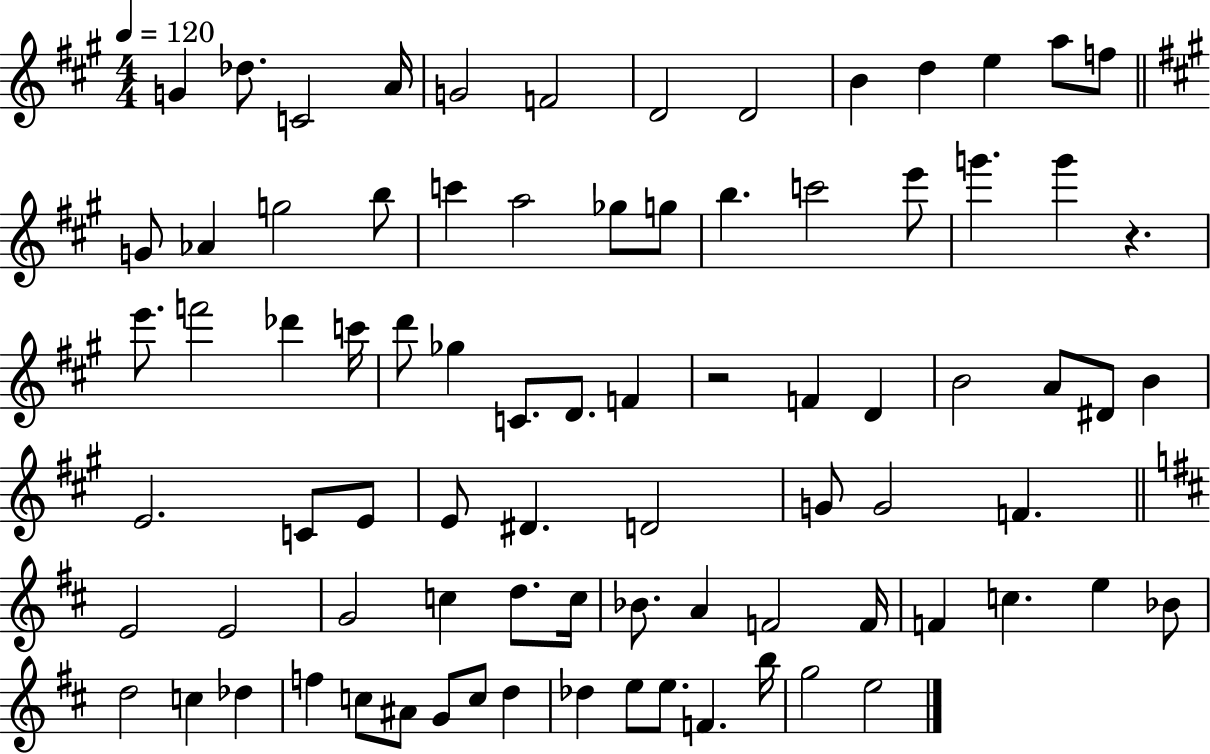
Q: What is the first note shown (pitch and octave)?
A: G4